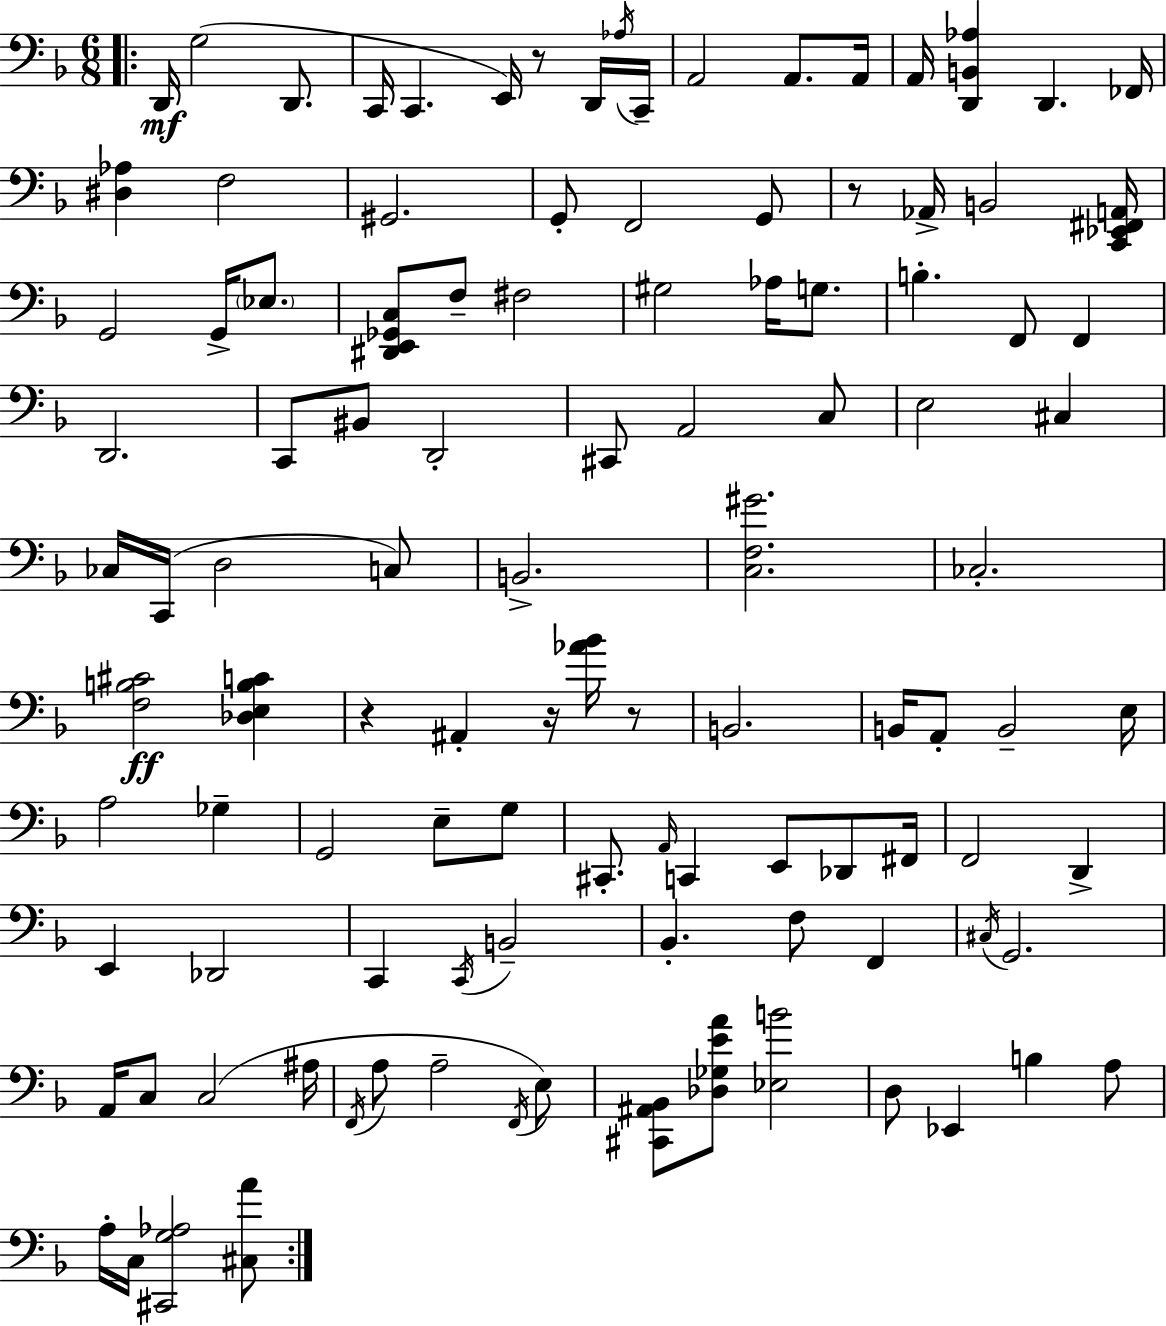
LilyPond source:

{
  \clef bass
  \numericTimeSignature
  \time 6/8
  \key f \major
  \repeat volta 2 { \bar ".|:" d,16\mf g2( d,8. | c,16 c,4. e,16) r8 d,16 \acciaccatura { aes16 } c,16-- | a,2 a,8. a,16 | a,16 <d, b, aes>4 d,4. fes,16 | \break <dis aes>4 f2 | gis,2. | g,8-. f,2 g,8 | r8 aes,16-> b,2 <c, ees, fis, a,>16 | \break g,2 g,16-> \parenthesize ees8. | <dis, e, ges, c>8 f8-- fis2 | gis2 aes16 g8. | b4.-. f,8 f,4 | \break d,2. | c,8 bis,8 d,2-. | cis,8 a,2 c8 | e2 cis4 | \break ces16 c,16( d2 c8) | b,2.-> | <c f gis'>2. | ces2.-. | \break <f b cis'>2\ff <des e b c'>4 | r4 ais,4-. r16 <aes' bes'>16 r8 | b,2. | b,16 a,8-. b,2-- e16 | \break a2 ges4-- | g,2 e8-- g8 | cis,8.-. \grace { a,16 } c,4 e,8 des,8 fis,16 | f,2 d,4-> | \break e,4 des,2 | c,4 \acciaccatura { c,16 } b,2-- | bes,4.-. f8 f,4 | \acciaccatura { cis16 } g,2. | \break a,16 c8 c2( ais16 | \acciaccatura { f,16 } a8 a2-- \acciaccatura { f,16 }) e8 | <cis, ais, bes,>8 <des ges e' a'>8 <ees b'>2 | d8 ees,4 b4 a8 | \break a16-. c16 <cis, g aes>2 <cis a'>8 | }
}